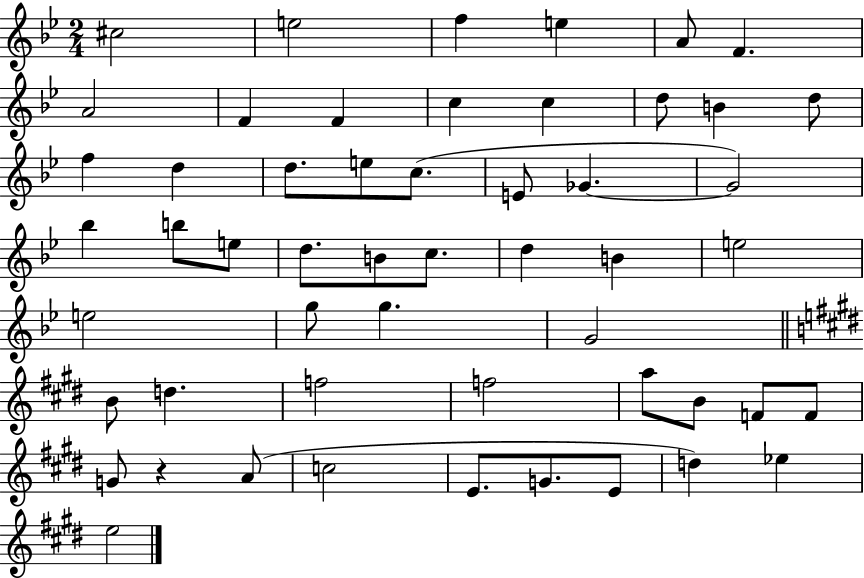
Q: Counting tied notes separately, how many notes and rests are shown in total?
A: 53